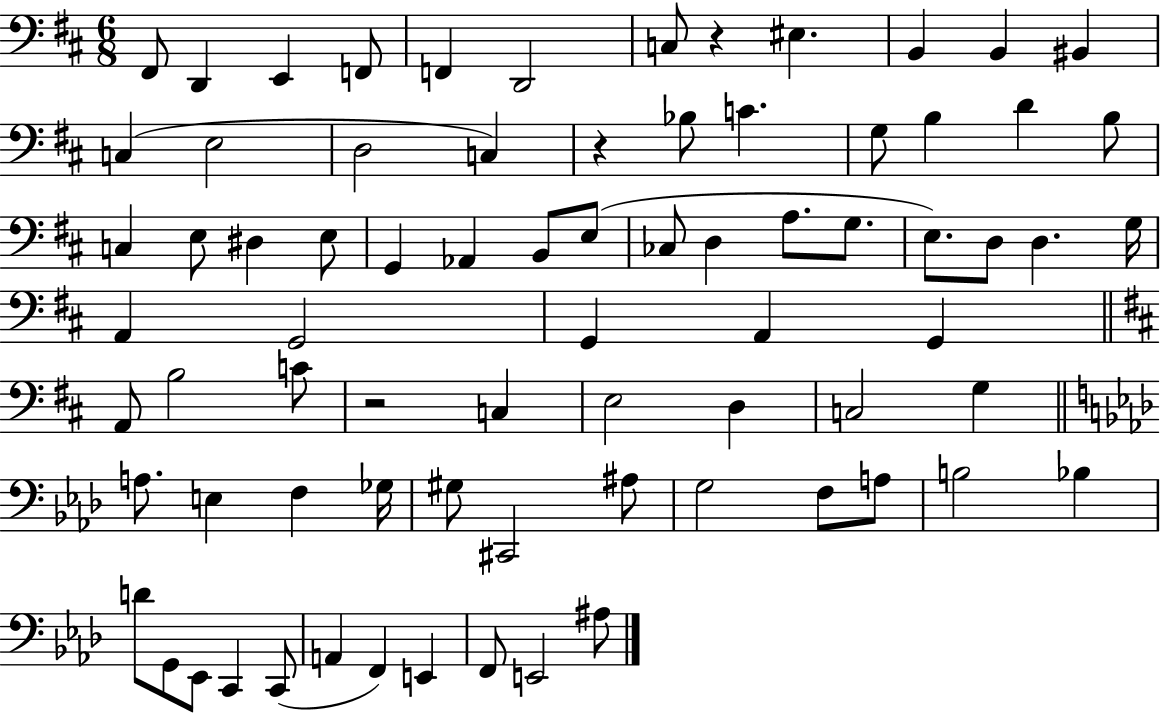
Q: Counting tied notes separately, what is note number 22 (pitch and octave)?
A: C3